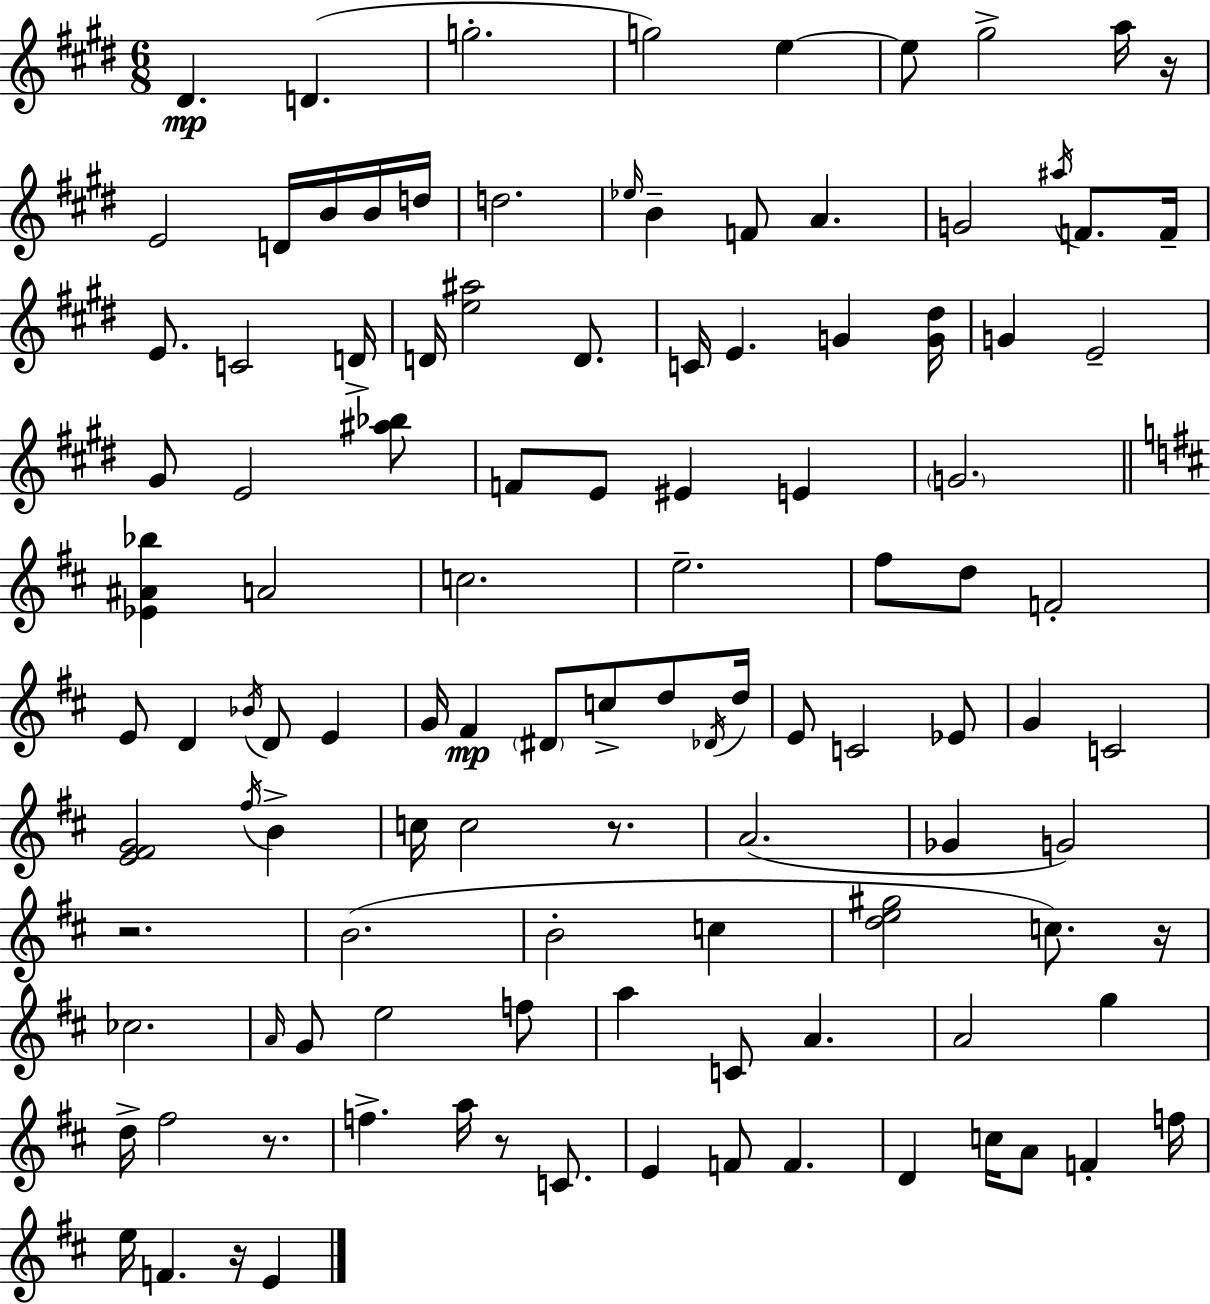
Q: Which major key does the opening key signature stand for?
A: E major